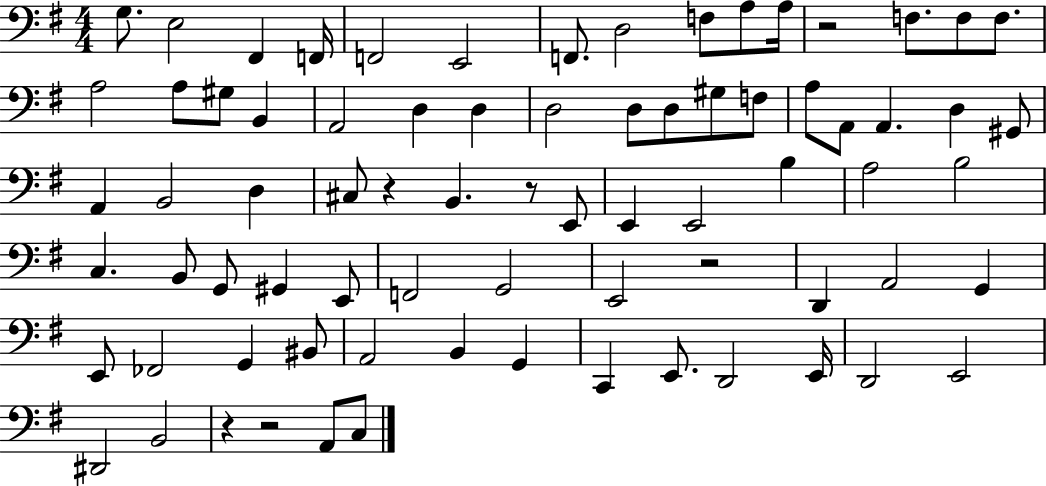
X:1
T:
M:4/4
L:1/8
K:G clef=bass
G,3/2 E,4 F,,2 =F,,/2 | =F,,4 E,,4 | =F,,3/2 D,4 =F, A, A,/2 | z4 =F,3/2 =F, =F,3/2 |
A,4 A, ^G, B,,2 | A,,4 D,2 D,2 | D,4 D, D, ^G, =F, | A, A,, A,,3 D,2 ^G,, |
A,,2 B,,4 D,2 | ^C, z2 B,,3 z E,, | E,,2 E,,4 B,2 | A,4 B,4 |
C,3 B,, G,, ^G,,2 E,, | =F,,4 G,,4 | E,,4 z4 | D,,2 A,,4 G,,2 |
E,, _F,,4 G,,2 ^B,, | A,,4 B,,2 G,,2 | C,,2 E,,3/2 D,,4 E,,/2 | D,,4 E,,4 |
^D,,4 B,,4 | z2 z4 A,, C, |]